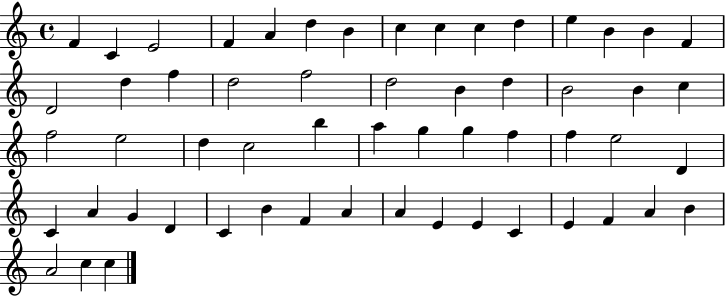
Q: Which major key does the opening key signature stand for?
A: C major